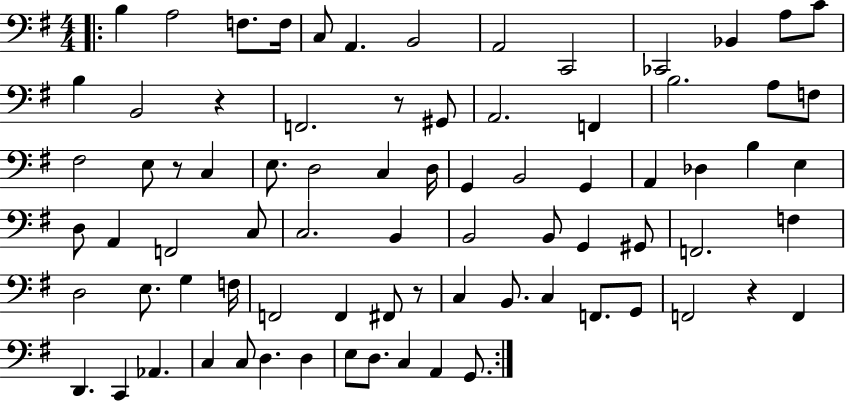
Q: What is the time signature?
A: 4/4